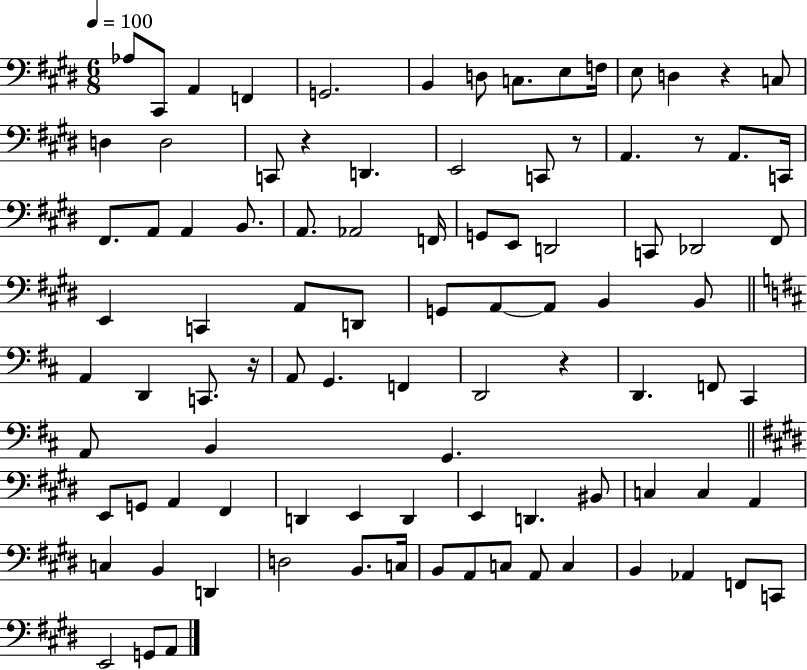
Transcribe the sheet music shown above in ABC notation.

X:1
T:
M:6/8
L:1/8
Q:1/4=100
K:E clef=bass
_A, C,, =A,,2 =F,,2 | =G,,6 | B,,2 =D, =C,3/2 E, =F,/2 | E, =D,2 z2 =C, |
=D,2 =D,4 | =C,, z2 =D,,3 | E,,4 =C,, z | A,,3 z A,,3/2 =C,,/2 |
F,,3/2 A,, A,,2 B,,3/2 | A,,3/2 _A,,4 =F,,/2 | =G,, E,, =D,,4 | =C,, _D,,4 F,, |
E,,2 =C,,2 A,, =D,, | =G,, A,,- A,, B,,2 B,, ||
K:Bm clef=bass
A,,2 D,,2 =C,,3/2 z/2 | A,, G,,3 =F,,2 | D,,4 z2 | D,,3 =F,, C,,2 |
A,, B,,2 G,,3 ||
K:E clef=bass
E,, =G,, A,,2 F,,2 | =D,,2 E,,2 =D,,2 | E,,2 =D,,3 ^B,, | =C,2 =C,2 A,,2 |
=C,2 B,,2 =D,,2 | =D,4 B,,3/2 =C,/2 | B,, A,, =C, A,, =C,2 | B,,2 _A,,2 =F,, =C,, |
E,,4 =G,, A,, |]